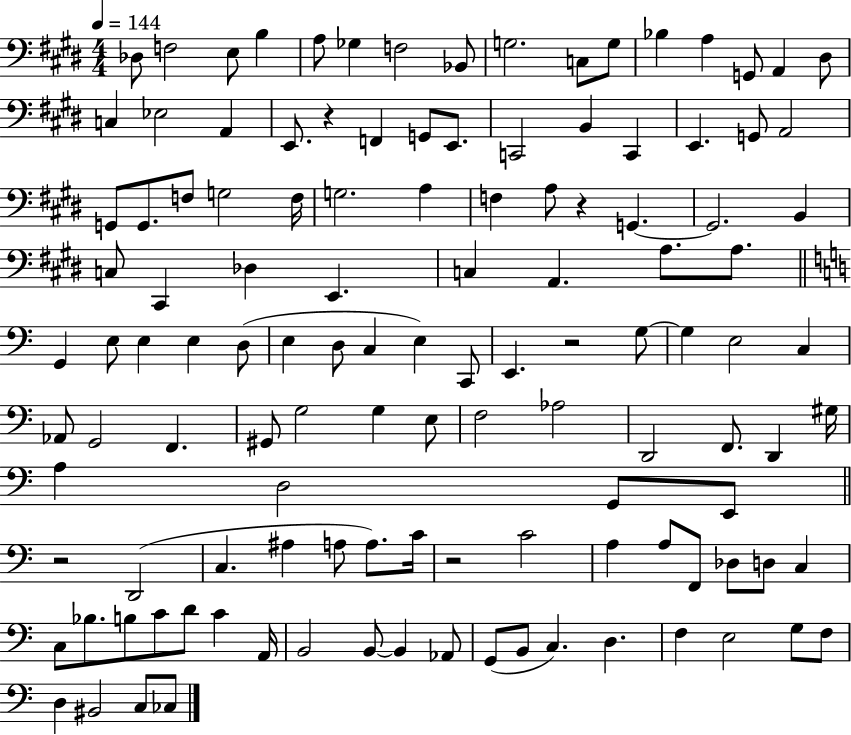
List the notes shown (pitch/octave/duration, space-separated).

Db3/e F3/h E3/e B3/q A3/e Gb3/q F3/h Bb2/e G3/h. C3/e G3/e Bb3/q A3/q G2/e A2/q D#3/e C3/q Eb3/h A2/q E2/e. R/q F2/q G2/e E2/e. C2/h B2/q C2/q E2/q. G2/e A2/h G2/e G2/e. F3/e G3/h F3/s G3/h. A3/q F3/q A3/e R/q G2/q. G2/h. B2/q C3/e C#2/q Db3/q E2/q. C3/q A2/q. A3/e. A3/e. G2/q E3/e E3/q E3/q D3/e E3/q D3/e C3/q E3/q C2/e E2/q. R/h G3/e G3/q E3/h C3/q Ab2/e G2/h F2/q. G#2/e G3/h G3/q E3/e F3/h Ab3/h D2/h F2/e. D2/q G#3/s A3/q D3/h G2/e E2/e R/h D2/h C3/q. A#3/q A3/e A3/e. C4/s R/h C4/h A3/q A3/e F2/e Db3/e D3/e C3/q C3/e Bb3/e. B3/e C4/e D4/e C4/q A2/s B2/h B2/e B2/q Ab2/e G2/e B2/e C3/q. D3/q. F3/q E3/h G3/e F3/e D3/q B#2/h C3/e Cb3/e